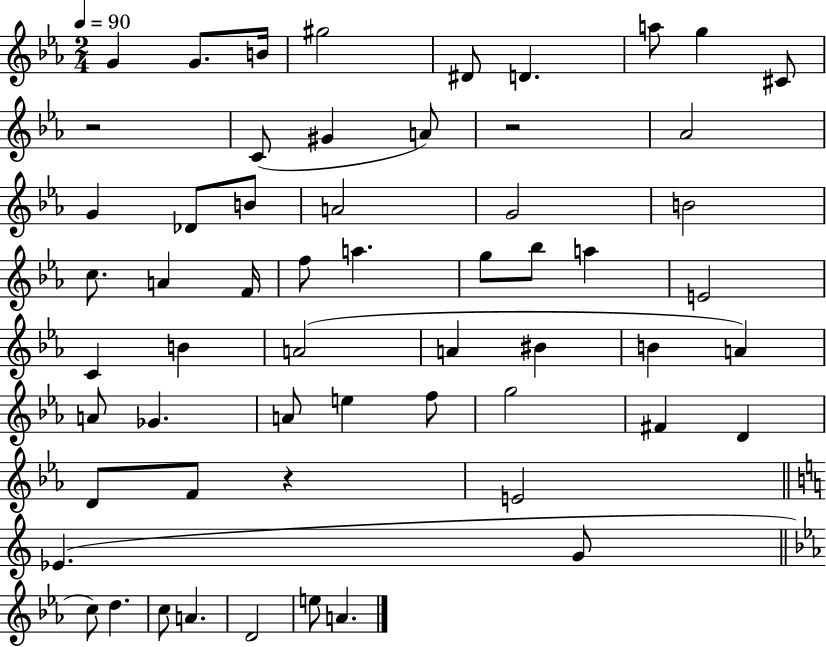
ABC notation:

X:1
T:
M:2/4
L:1/8
Q:1/4=90
K:Eb
G2 G3/2 =B/2 | ^g4 | ^D =D3 | =a g2 ^C |
z4 | (C ^G2 =A) | z4 | A4 |
G2 _D =B | =A4 | G4 | =B4 |
c3/2 =A2 F/2 | f =a3 | g b =a2 | =E4 |
C2 =B2 | (=A4 | =A2 ^B2 | =B2 =A2) |
=A _G3 | =A =e2 f | g4 | ^F2 D2 |
D F z2 | =E4 ||
K:Am
(_E3 G ||
K:Eb
c) d3 | c =A3 | D4 | =e =A3 |]